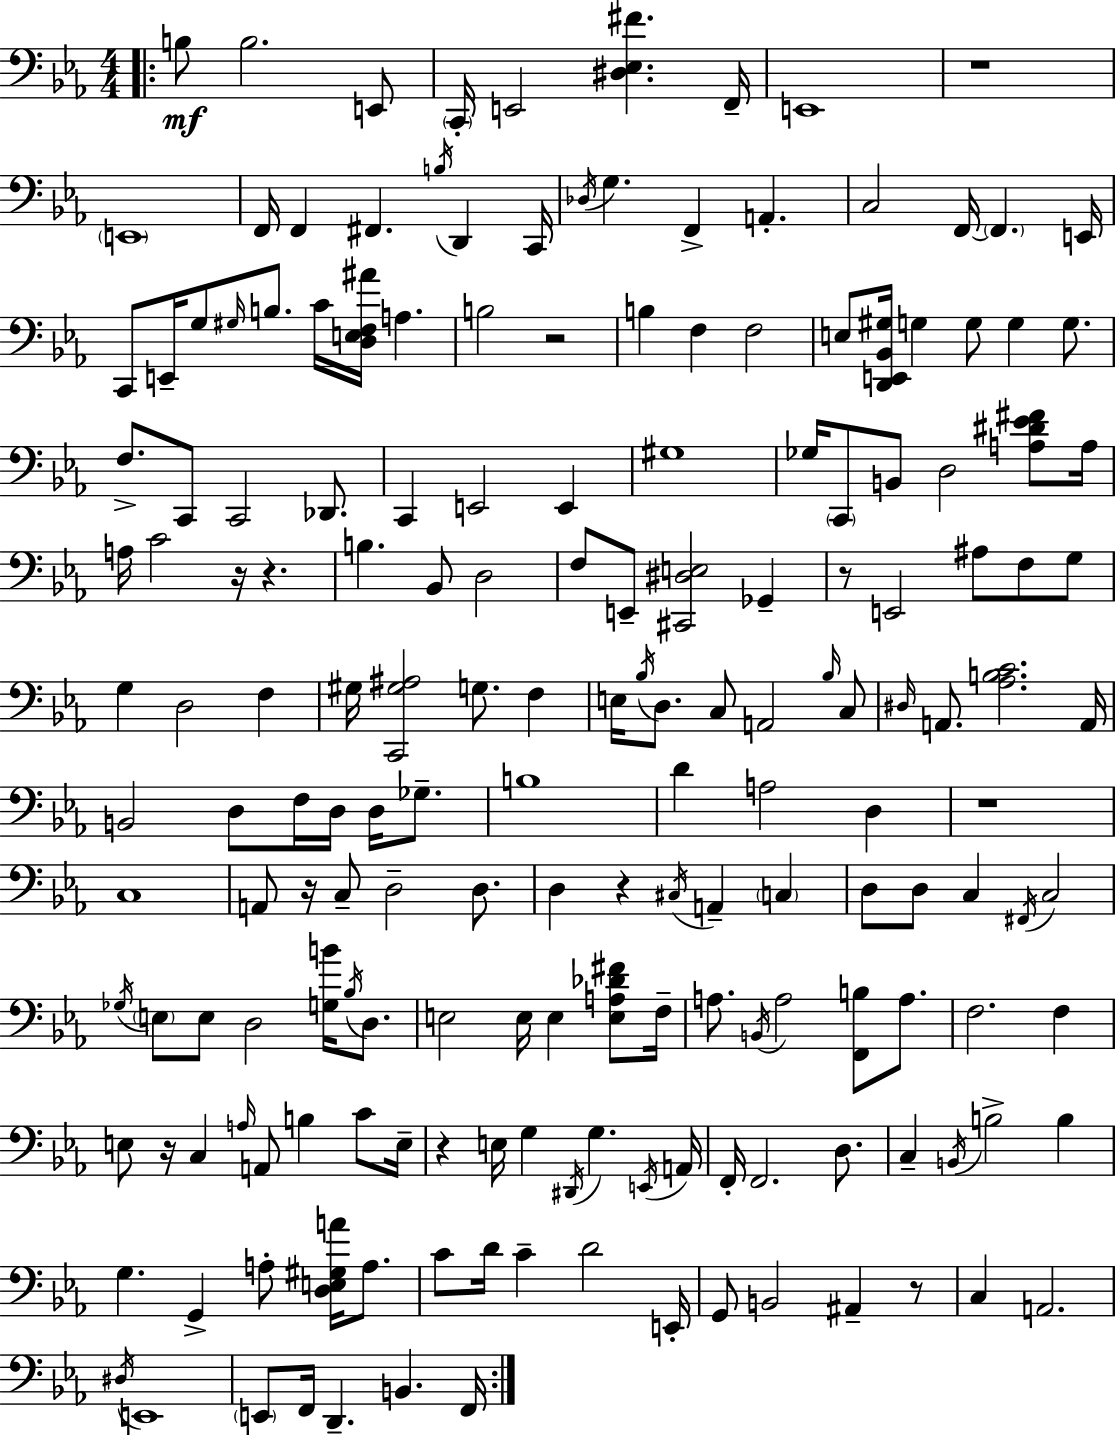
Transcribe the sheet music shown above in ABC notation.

X:1
T:
M:4/4
L:1/8
K:Eb clef=bass
|: !mf!=B, =B,6 =E,, | .C,,/2 =E,,4 [^D,_E,^F]3 !tenuto!=F,,/2 | =E,,8 | z8 |
=E,,8 | F,,/2 F,,2 ^F,,3 {/=B,/2} D,,2 C,,/2 | {/_D,/2} G,3 !accent!F,,2 .=A,,3 | C,4 F,,/2- F,,3 =E,,/2 |
C,, !tenuto!=E,,/2 G, {^G,/2} =B,3/2 C/2 [D,=E,F,^A]/2 =A,3 | =B,4 z4 | =B,2 F,2 F,4 | =E, [D,,=E,,B,,^G,]/2 =G,2 =G, =G,2 =G,3/2 |
!accent!F,3/2 C,, C,,4 _D,,3/2 | C,,2 =E,,4 =E,,2 | ^G,8 | _G,/2 C,, =B,, D,4 [=A,^DE^F] =A,/2 |
=A,/2 C4 z/2 z3 | =B,3 _B,, D,4 | F, !tenuto!=E,, [^C,,^D,=E,]4 !tenuto!_G,,2 | z =E,,4 ^A, F, G, |
G,2 D,4 F,2 | ^G,/2 [C,,^G,^A,]4 =G,3/2 F,2 | =E,/2 {/B,/2} D,3/2 C, =A,,4 {B,/2} C, | {^D,/2} =A,,3/2 [_A,=B,C]6 =A,,/2 |
=B,,4 D, F,/2 D,/2 D,/2 !tenuto!_G,3/2 | =B,8 | D2 =A,4 D,2 | z8 |
C,8 | =A,, z/2 !tenuto!C, !tenuto!D,4 D,3/2 | D,2 z2 {/^C,/2} !tenuto!=A,,2 =C,2 | D, D, C,2 {/^F,,/2} C,4 |
{/_G,/2} =E, =E, D,4 [=G,=B]/2 {/_B,/2} D,3/2 | =E,4 =E,/2 =E,2 [=E,=A,_D^F] !tenuto!=F,/2 | =A,3/2 {/=B,,/2} =A,4 [F,,=B,] =A,3/2 | F,6 F,2 |
=E, z/2 C,2 {=A,/2} =A,, =B,2 C !tenuto!=E,/2 | z2 =E,/2 G,2 {/^D,,/2} G,3 {/=E,,/2} =A,,/2 | .F,,/2 F,,6 D,3/2 | !tenuto!C,2 {/=B,,/2} !accent!=B,4 =B,2 |
G,3 !accent!G,,2 .=A, [D,=E,^G,=A]/2 =A,3/2 | C D/2 !tenuto!C2 D4 .=E,,/2 | G,, =B,,4 !tenuto!^A,,2 z | C,2 =A,,6 |
{/^D,/2} =E,,8 | =E,, F,,/2 !tenuto!D,,3 =B,,3 F,,/2 :|